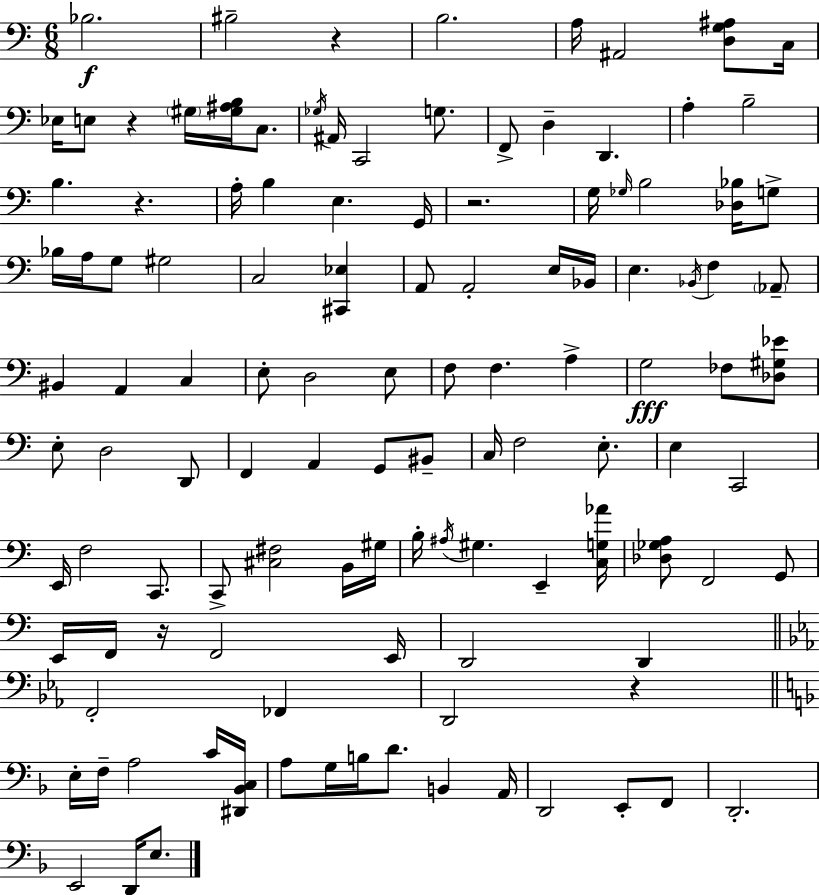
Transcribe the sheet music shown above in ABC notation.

X:1
T:
M:6/8
L:1/8
K:C clef=bass
!f!_B,6 | !tenuto!^B,4 z2 | B,6 | A,/2 ^A,,4 [D,G,^A,] C,/2 |
_E,/2 =E, z2 ^G,/2 [^G,^A,B,]/2 C,3/2 | {/_G,/2} ^A,,/2 C,,4 =G,3/2 | !accent!F,, !tenuto!D,2 D,,3 | .A,2 !tenuto!B,4 |
B,3 z3 | .A,/2 B,2 E,3 G,,/2 | z6 | G,/2 {_G,/2} B,4 [_D,_B,]/2 !accent!=G, |
_B,/2 A,/2 G, ^G,4 | C,4 [^C,,_E,]2 | A,, .A,,4 E,/2 _B,,/2 | E,3 {/_B,,/2} F,2 !tenuto!_A,, |
^B,,2 A,,2 C,2 | .E, D,4 E, | F, F,3 !accent!A,2 | !fff!G,4 _F, [_D,^G,_E] |
.E, D,4 D,, | F,,2 A,,2 G,, !tenuto!^B,, | C,/2 F,4 .E,3/2 | E,2 C,,4 |
E,,/2 F,4 C,,3/2 | !accent!C,, [^C,^F,]4 B,,/2 ^G,/2 | .B,/2 {/^A,/2} ^G,3 !tenuto!E,,2 [C,=G,_A]/2 | [_D,_G,A,] F,,4 =G,, |
E,,/2 F,,/2 z/2 F,,4 E,,/2 | D,,4 D,,2 ||
K:Cm clef=bass
.F,,4 _F,,2 | D,,4 z2 ||
K:F clef=bass
.E,/2 !tenuto!F,/2 A,4 C/2 [^D,,B,,C,]/2 | A, G,/2 =B,/2 D3/2 =B,,2 A,,/2 | D,,4 .E,, F,, | .D,,6 |
E,,4 D,,/2 E,3/2 |]